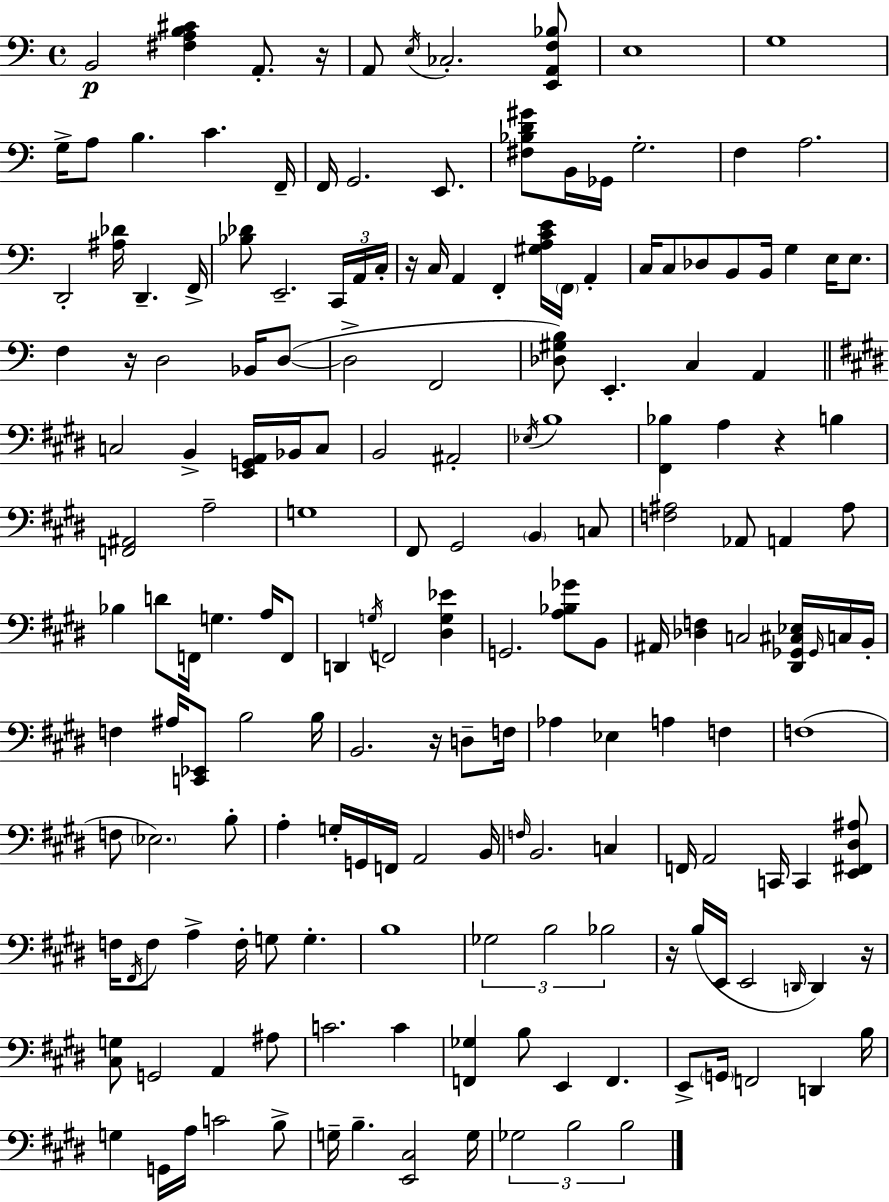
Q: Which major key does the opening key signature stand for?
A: C major